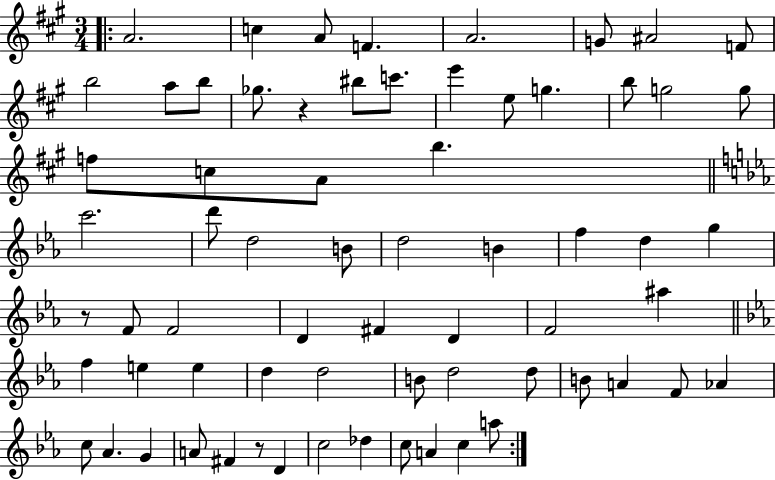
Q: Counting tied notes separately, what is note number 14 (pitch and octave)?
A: C6